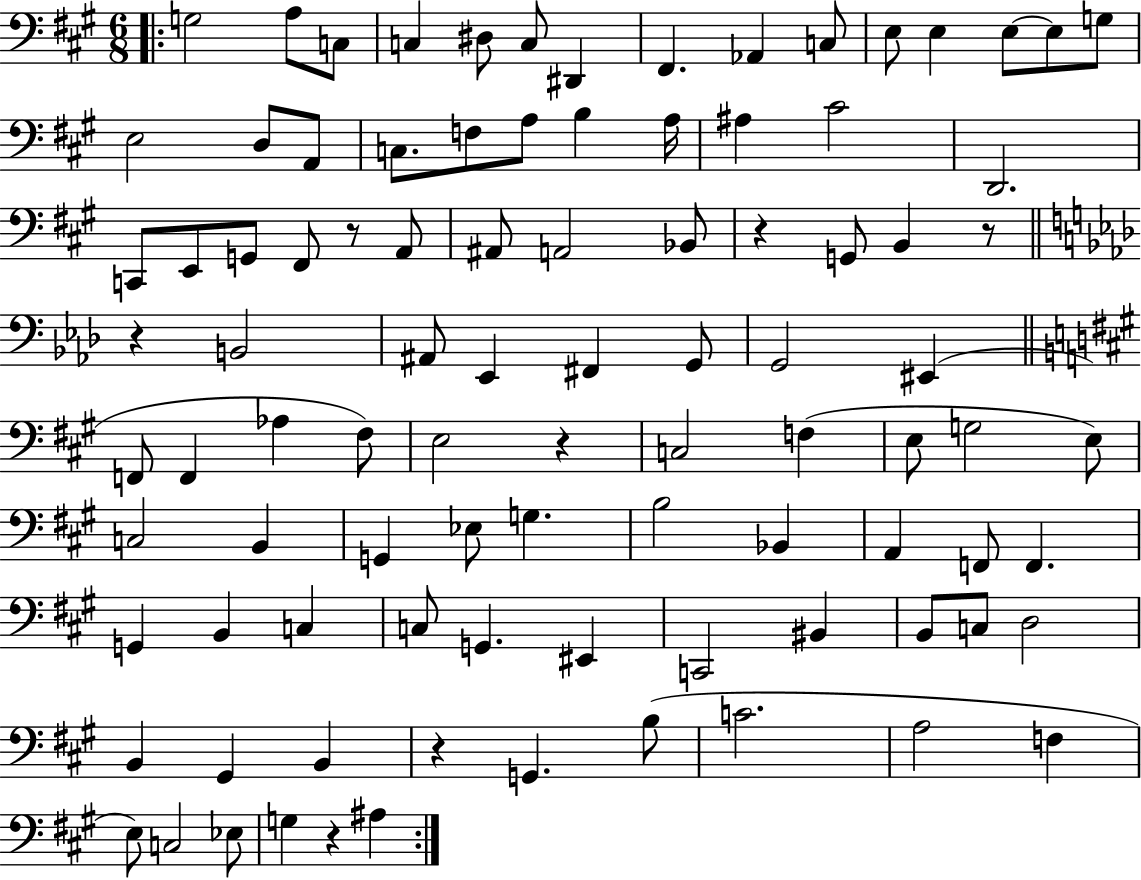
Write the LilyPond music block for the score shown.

{
  \clef bass
  \numericTimeSignature
  \time 6/8
  \key a \major
  \repeat volta 2 { \bar ".|:" g2 a8 c8 | c4 dis8 c8 dis,4 | fis,4. aes,4 c8 | e8 e4 e8~ e8 g8 | \break e2 d8 a,8 | c8. f8 a8 b4 a16 | ais4 cis'2 | d,2. | \break c,8 e,8 g,8 fis,8 r8 a,8 | ais,8 a,2 bes,8 | r4 g,8 b,4 r8 | \bar "||" \break \key aes \major r4 b,2 | ais,8 ees,4 fis,4 g,8 | g,2 eis,4( | \bar "||" \break \key a \major f,8 f,4 aes4 fis8) | e2 r4 | c2 f4( | e8 g2 e8) | \break c2 b,4 | g,4 ees8 g4. | b2 bes,4 | a,4 f,8 f,4. | \break g,4 b,4 c4 | c8 g,4. eis,4 | c,2 bis,4 | b,8 c8 d2 | \break b,4 gis,4 b,4 | r4 g,4. b8( | c'2. | a2 f4 | \break e8) c2 ees8 | g4 r4 ais4 | }
}